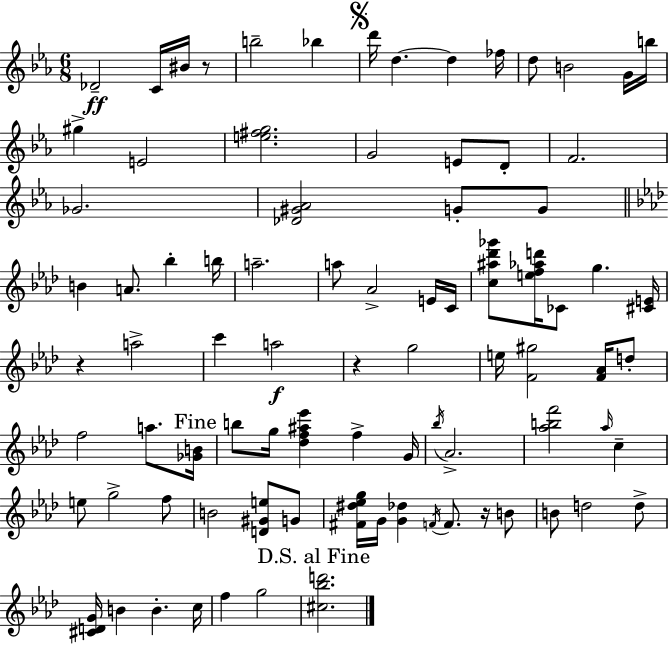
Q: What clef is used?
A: treble